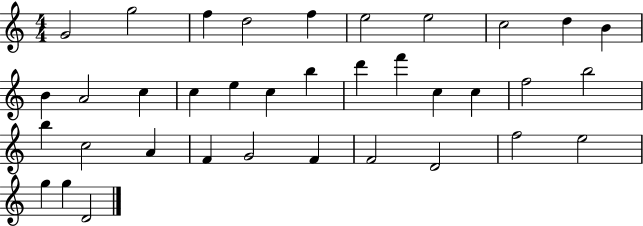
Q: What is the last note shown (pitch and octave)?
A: D4